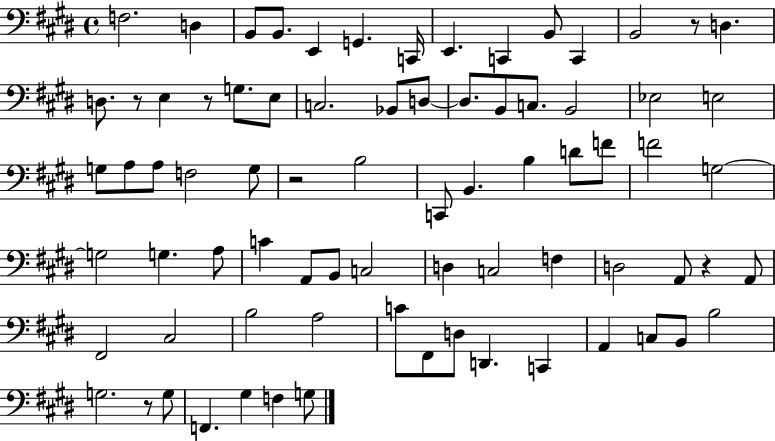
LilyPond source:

{
  \clef bass
  \time 4/4
  \defaultTimeSignature
  \key e \major
  f2. d4 | b,8 b,8. e,4 g,4. c,16 | e,4. c,4 b,8 c,4 | b,2 r8 d4. | \break d8. r8 e4 r8 g8. e8 | c2. bes,8 d8~ | d8. b,8 c8. b,2 | ees2 e2 | \break g8 a8 a8 f2 g8 | r2 b2 | c,8 b,4. b4 d'8 f'8 | f'2 g2~ | \break g2 g4. a8 | c'4 a,8 b,8 c2 | d4 c2 f4 | d2 a,8 r4 a,8 | \break fis,2 cis2 | b2 a2 | c'8 fis,8 d8 d,4. c,4 | a,4 c8 b,8 b2 | \break g2. r8 g8 | f,4. gis4 f4 g8 | \bar "|."
}